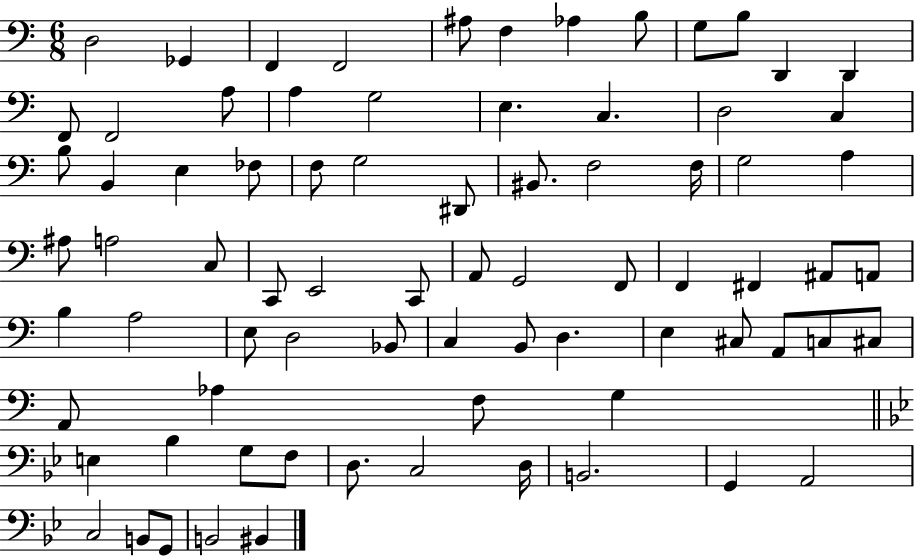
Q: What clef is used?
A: bass